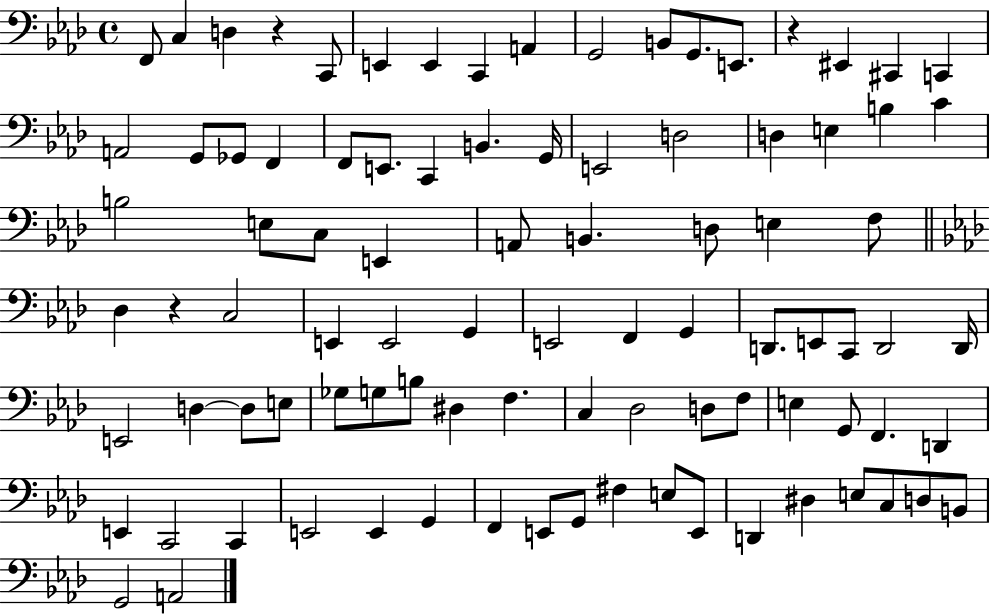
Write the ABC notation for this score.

X:1
T:
M:C
L:1/8
K:Ab clef=bass
F,, C,2 =D,2 z2 C,, | =E,,2 =E,,2 C,,2 =A,,2 | G,,4 =B,, G,,3/2 =E,,3/2 | z2 ^E,,2 ^C,,2 =C,,2 |
=A,,4 G,, _G,, F,,2 | F,, =E,,3/2 C,,2 =B,,3 G,,/2 | =E,,4 =D,4 | =D,2 =E,2 =B,2 C2 |
=B,4 =E, C, =E,,2 | =A,, =B,,3 =D, =E,2 F, ||
K:Ab clef=bass
D,2 z2 C,4 | =E,,2 =E,,4 G,,2 | =E,,4 F,,2 G,,2 | =D,,3/2 =E,, C,, =D,,4 =D,,/2 |
=E,,4 =D,2- =D, =E, | _G, =G, =B, ^D,2 F,3 | C,2 D,4 =D, F, | =E,2 G,, F,,3 =D,,2 |
=E,,2 C,,4 C,,2 | =E,,4 =E,,2 G,,2 | F,,2 =E,, G,, ^F,2 =E, =E,, | =D,,2 ^D,2 =E, C, =D, =B,, |
G,,4 =A,,4 |]